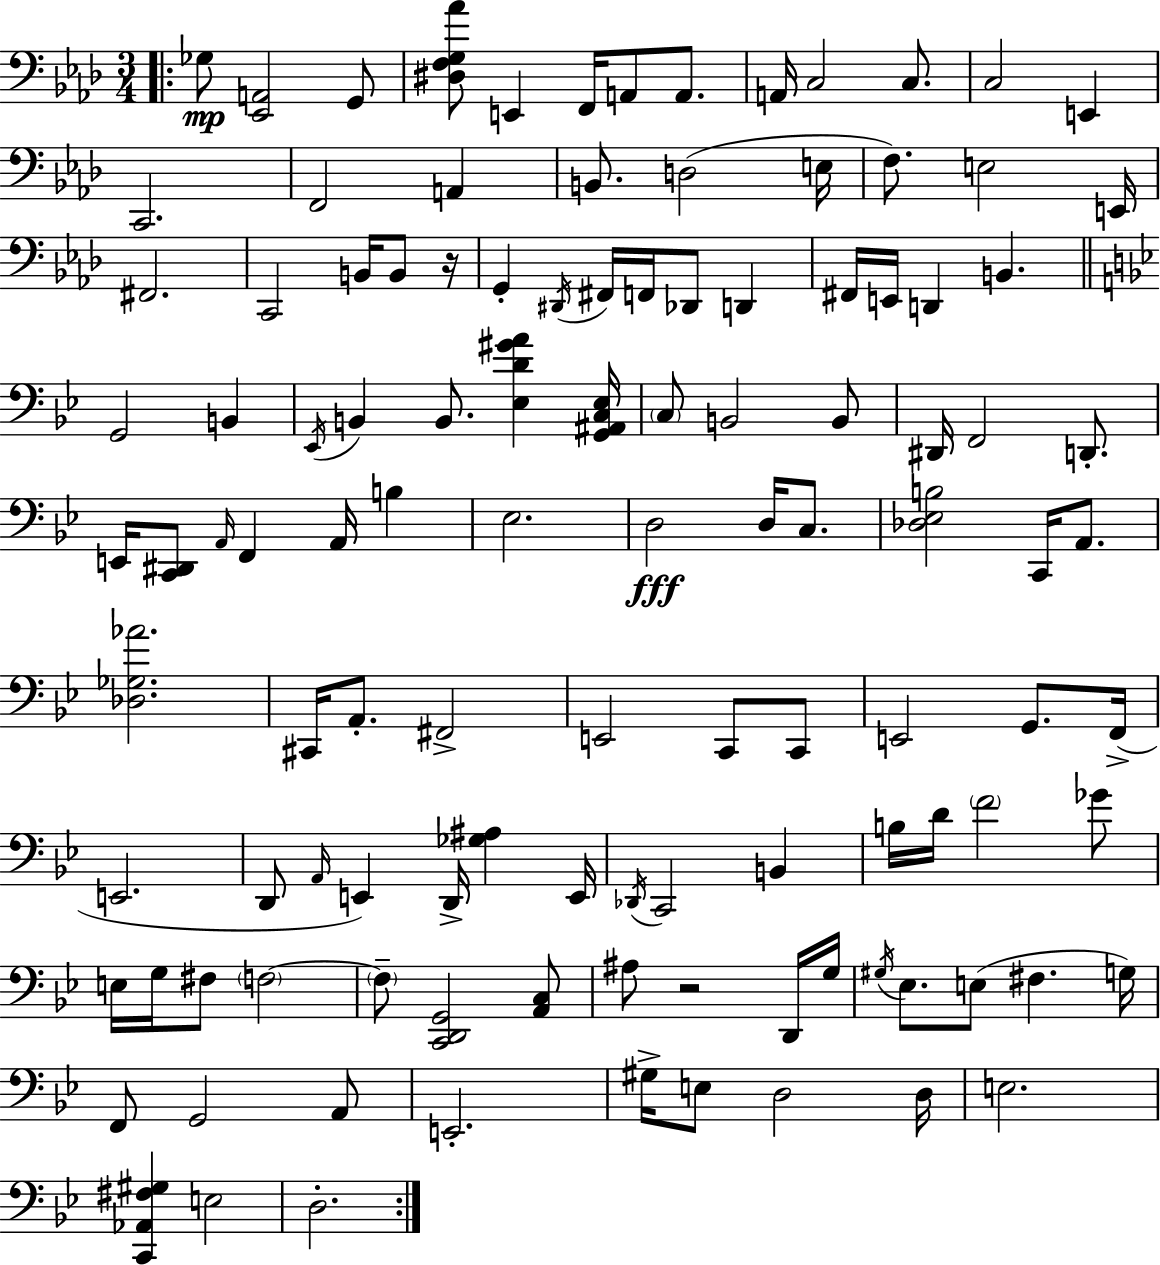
X:1
T:
M:3/4
L:1/8
K:Fm clef=bass
|: !mp!_G, [E,,=A,,]4 =G,, | [^D,F,G,A] =E,,2 F,,/2 =A,, =A,,3/2 | =A,,/2 C,4 C,3/2 | C,4 =E,,2 |
C,,6 | F,,4 =A,,2 | =B,,3/2 (=D,4 =E,/2 | F,3/2) =E,4 =E,,/2 |
^F,,6 | C,,4 =B,,/2 =B,, z/2 | .G,,2 {/^D,,/2} ^F,,/2 =F,,/2 _D,, =D,,2 | ^F,,/2 =E,,/2 =D,,2 =B,,3 ||
K:Bb clef=bass
G,,4 =B,,2 | {/E,,/2} =B,,2 =B,,3/2 [E,D^GA]2 [=G,,^A,,C,E,]/2 | C, =B,,4 =B,, | ^D,,/2 F,,4 .=D,,3/2 |
=E,,/2 [C,,^D,,] {A,,/2} F,,2 A,,/2 =B,2 | E,6 | !fff!D,4 D,/2 C,3/2 | [_D,E,=B,]4 C,,/2 A,,3/2 |
[_D,_G,_A]6 | ^C,,/2 .A,,3/2 !accent!^F,,4 | =E,,4 C,, C,, | =E,,4 G,,3/2 (!accent!F,,/2 |
=E,,6 | D,, {A,,/2} =E,,2) !accent!D,,/2 [_G,^A,]2 =E,,/2 | {/_D,,/2} C,,4 =B,,2 | =B,/2 D/2 F4 _G |
=E,/2 G,/2 ^F, =F,4- | !tenuto!F, [C,,D,,G,,]4 [A,,C,] | ^A, z4 D,,/2 G,/2 | {/^G,/2} E,3/2 (=E, ^F,3 =G,/2) |
F,, G,,4 A,, | .=E,,6 | !accent!^G,/2 =E, D,4 D,/2 | =E,6 |
[C,,_A,,^F,^G,]2 =E,4 | .D,6 :|